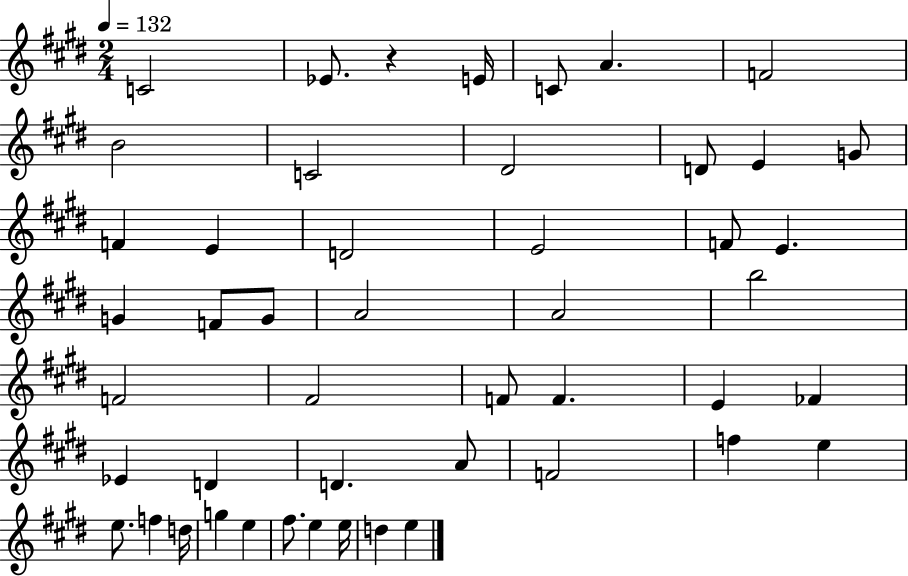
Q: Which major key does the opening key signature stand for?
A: E major